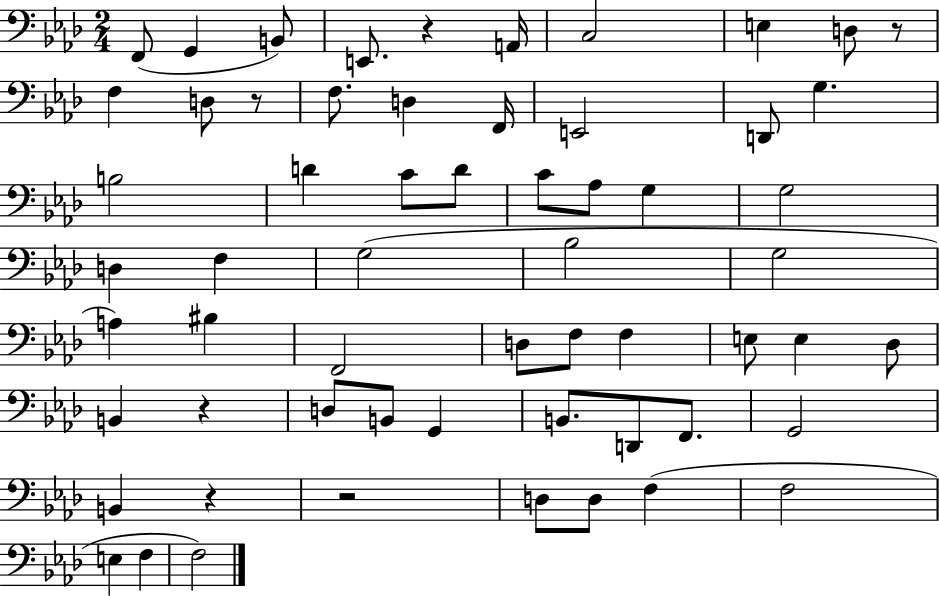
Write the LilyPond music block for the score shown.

{
  \clef bass
  \numericTimeSignature
  \time 2/4
  \key aes \major
  f,8( g,4 b,8) | e,8. r4 a,16 | c2 | e4 d8 r8 | \break f4 d8 r8 | f8. d4 f,16 | e,2 | d,8 g4. | \break b2 | d'4 c'8 d'8 | c'8 aes8 g4 | g2 | \break d4 f4 | g2( | bes2 | g2 | \break a4) bis4 | f,2 | d8 f8 f4 | e8 e4 des8 | \break b,4 r4 | d8 b,8 g,4 | b,8. d,8 f,8. | g,2 | \break b,4 r4 | r2 | d8 d8 f4( | f2 | \break e4 f4 | f2) | \bar "|."
}